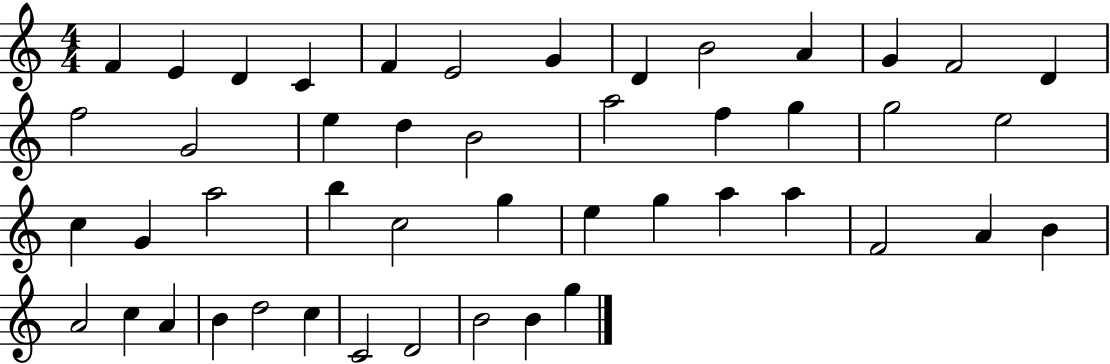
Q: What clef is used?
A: treble